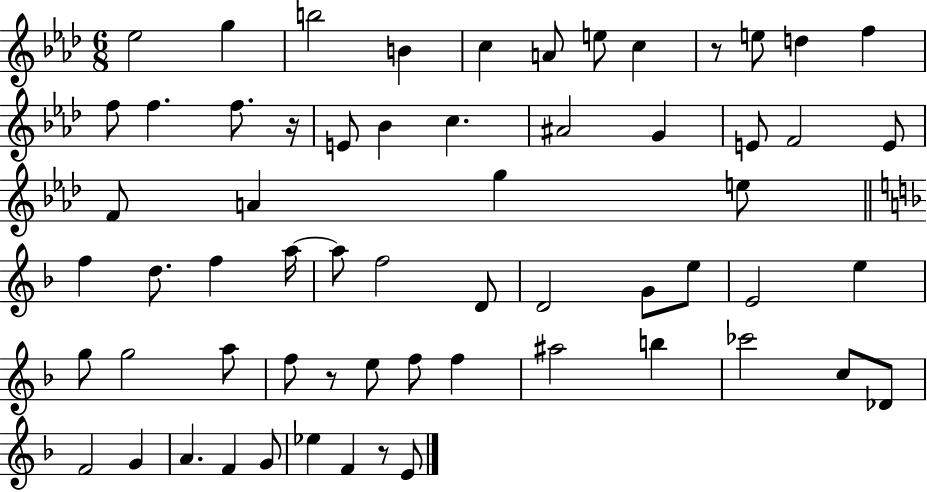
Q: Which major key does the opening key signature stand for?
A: Ab major